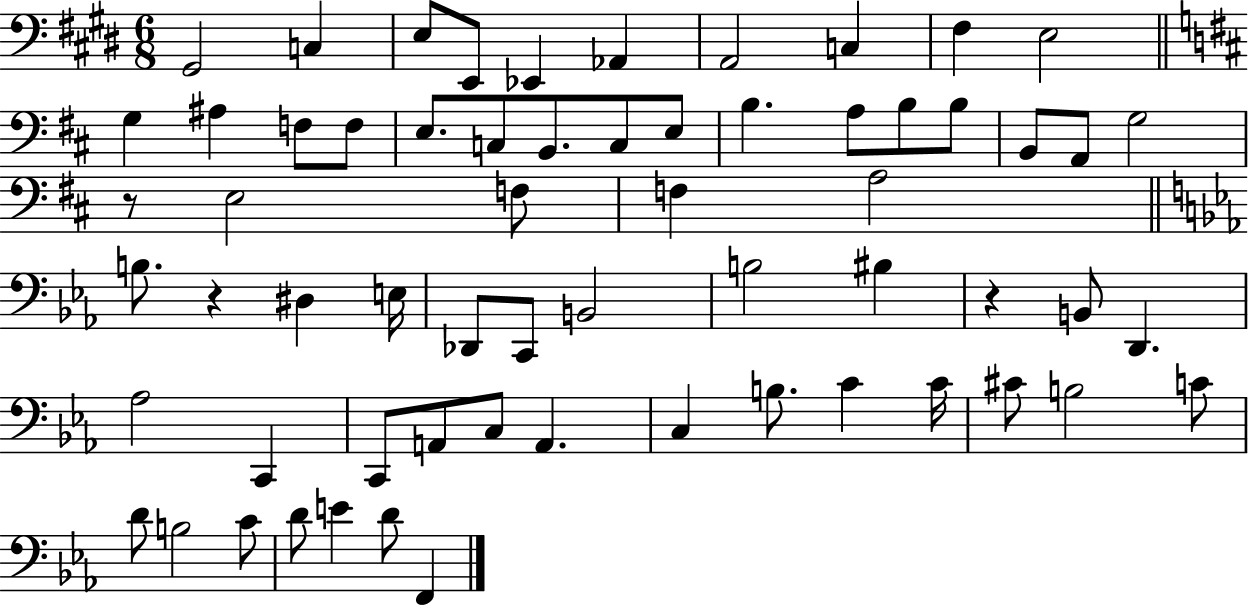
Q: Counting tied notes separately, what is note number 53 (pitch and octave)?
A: C4